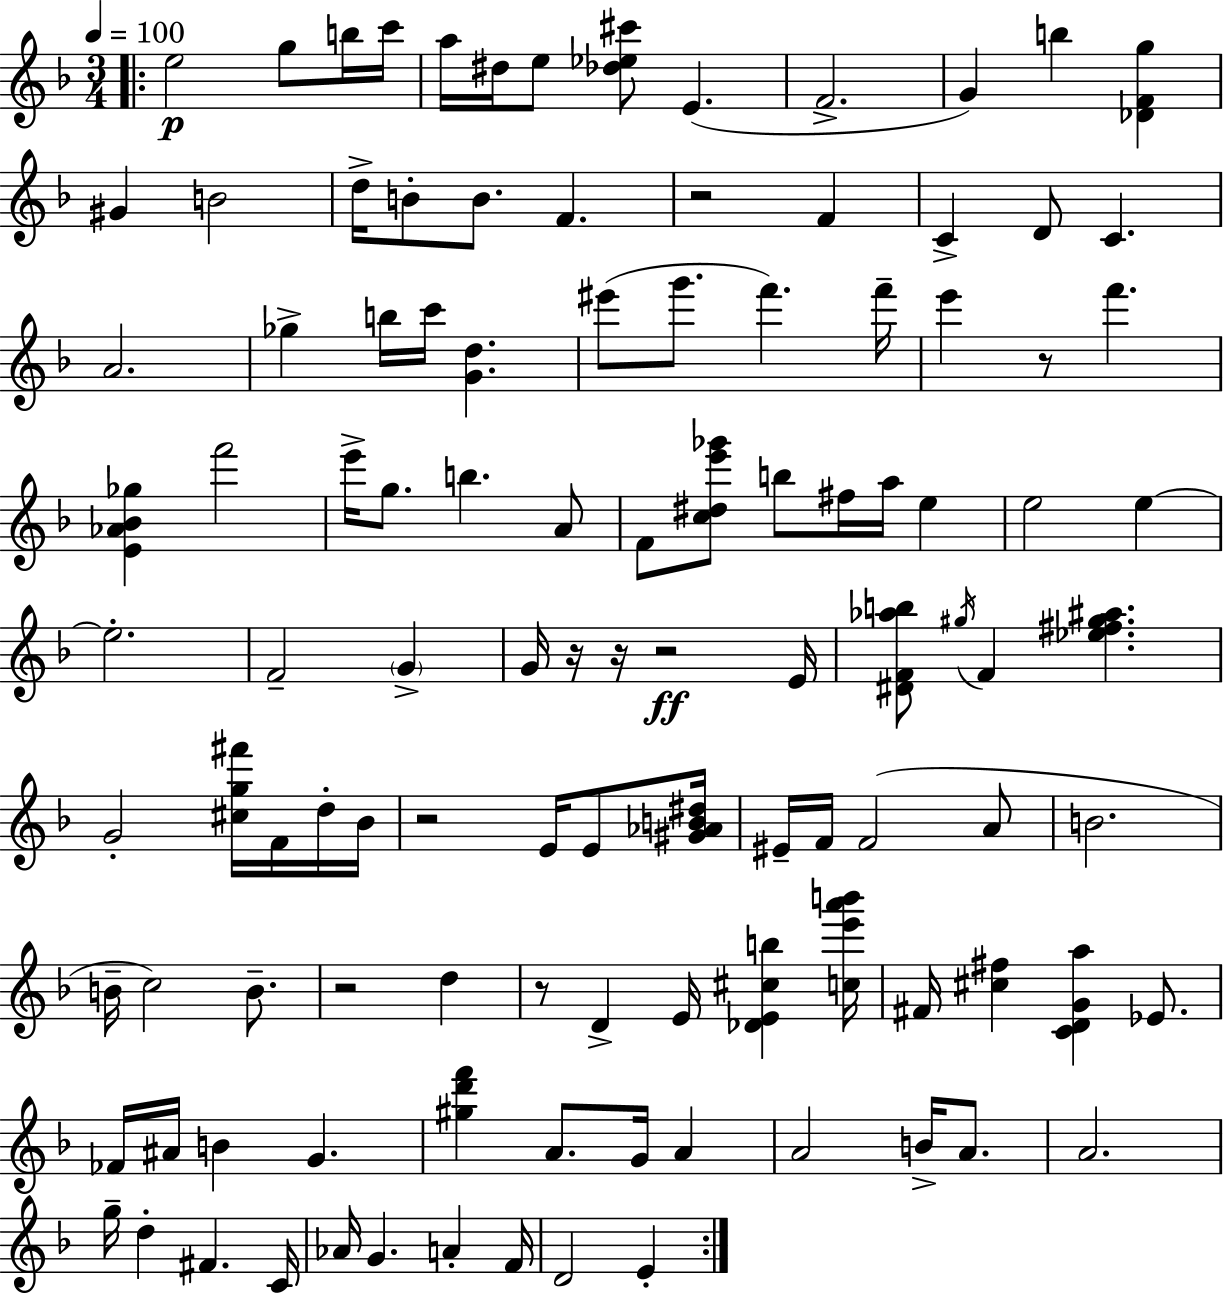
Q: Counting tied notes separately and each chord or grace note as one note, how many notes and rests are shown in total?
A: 112